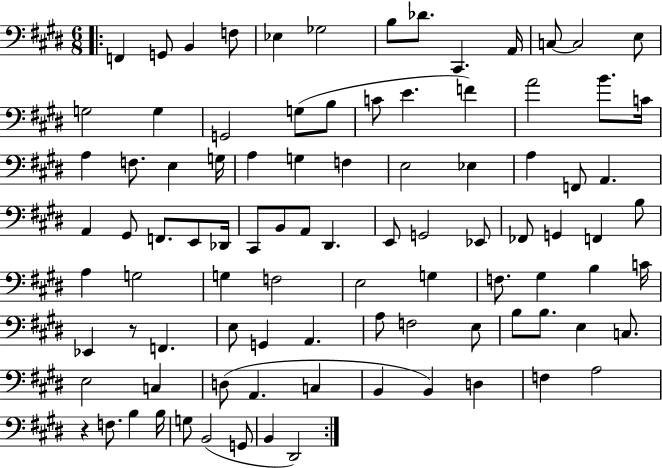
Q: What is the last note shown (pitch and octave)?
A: D#2